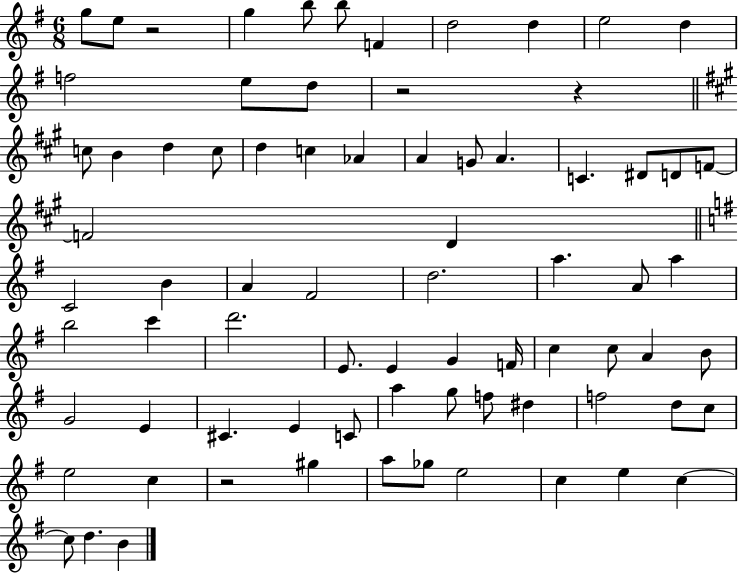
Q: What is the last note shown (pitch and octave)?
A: B4